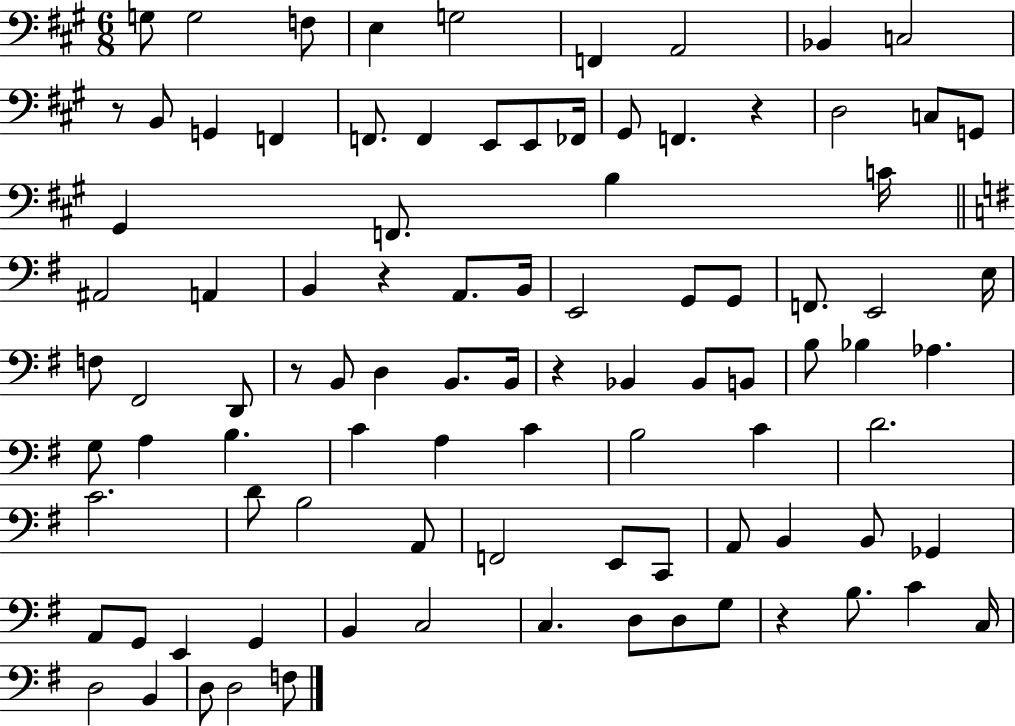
{
  \clef bass
  \numericTimeSignature
  \time 6/8
  \key a \major
  g8 g2 f8 | e4 g2 | f,4 a,2 | bes,4 c2 | \break r8 b,8 g,4 f,4 | f,8. f,4 e,8 e,8 fes,16 | gis,8 f,4. r4 | d2 c8 g,8 | \break gis,4 f,8. b4 c'16 | \bar "||" \break \key e \minor ais,2 a,4 | b,4 r4 a,8. b,16 | e,2 g,8 g,8 | f,8. e,2 e16 | \break f8 fis,2 d,8 | r8 b,8 d4 b,8. b,16 | r4 bes,4 bes,8 b,8 | b8 bes4 aes4. | \break g8 a4 b4. | c'4 a4 c'4 | b2 c'4 | d'2. | \break c'2. | d'8 b2 a,8 | f,2 e,8 c,8 | a,8 b,4 b,8 ges,4 | \break a,8 g,8 e,4 g,4 | b,4 c2 | c4. d8 d8 g8 | r4 b8. c'4 c16 | \break d2 b,4 | d8 d2 f8 | \bar "|."
}